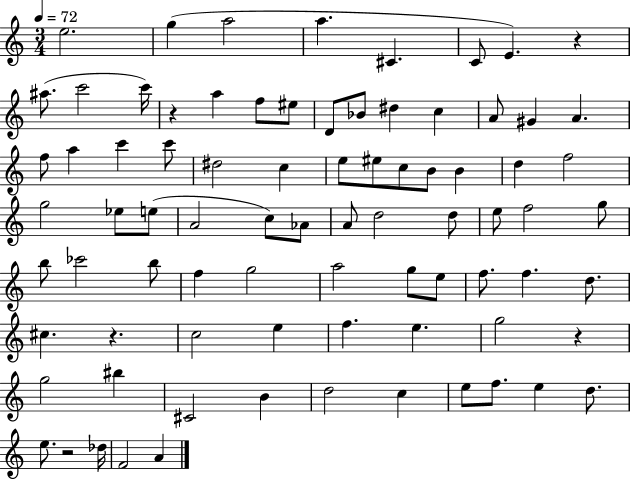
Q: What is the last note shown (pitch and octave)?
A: A4